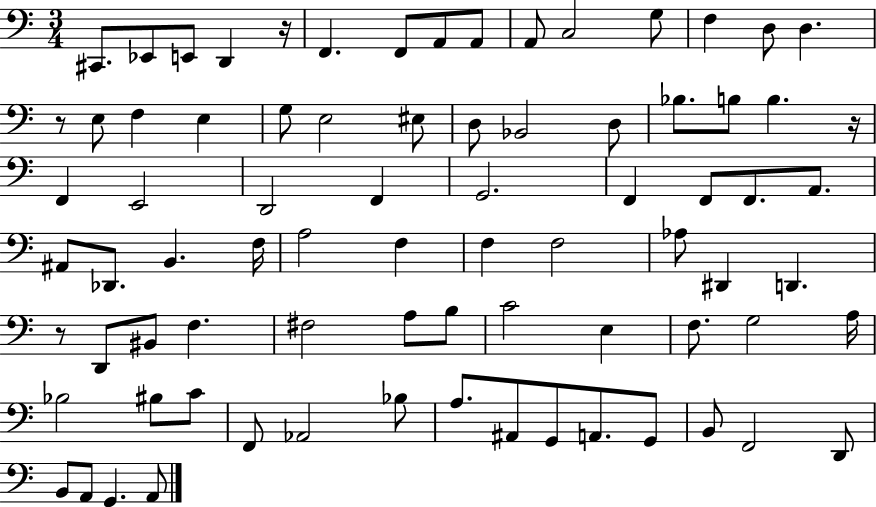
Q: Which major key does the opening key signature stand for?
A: C major